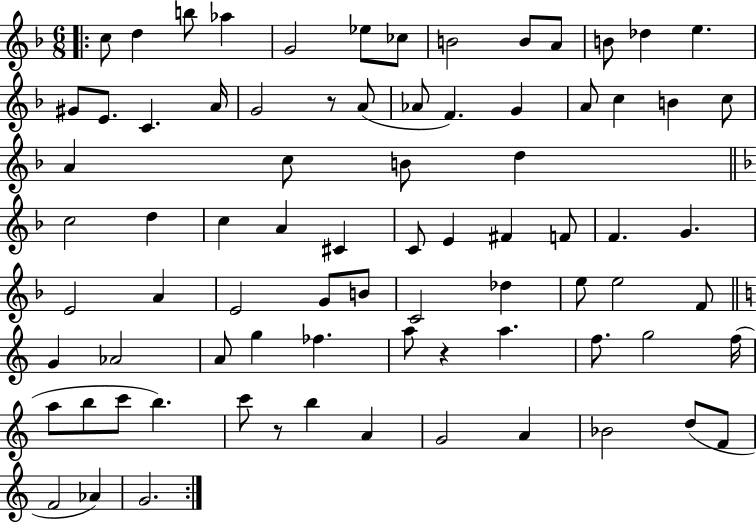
{
  \clef treble
  \numericTimeSignature
  \time 6/8
  \key f \major
  \repeat volta 2 { \bar ".|:" c''8 d''4 b''8 aes''4 | g'2 ees''8 ces''8 | b'2 b'8 a'8 | b'8 des''4 e''4. | \break gis'8 e'8. c'4. a'16 | g'2 r8 a'8( | aes'8 f'4.) g'4 | a'8 c''4 b'4 c''8 | \break a'4 c''8 b'8 d''4 | \bar "||" \break \key f \major c''2 d''4 | c''4 a'4 cis'4 | c'8 e'4 fis'4 f'8 | f'4. g'4. | \break e'2 a'4 | e'2 g'8 b'8 | c'2 des''4 | e''8 e''2 f'8 | \break \bar "||" \break \key c \major g'4 aes'2 | a'8 g''4 fes''4. | a''8 r4 a''4. | f''8. g''2 f''16( | \break a''8 b''8 c'''8 b''4.) | c'''8 r8 b''4 a'4 | g'2 a'4 | bes'2 d''8( f'8 | \break f'2 aes'4) | g'2. | }
}